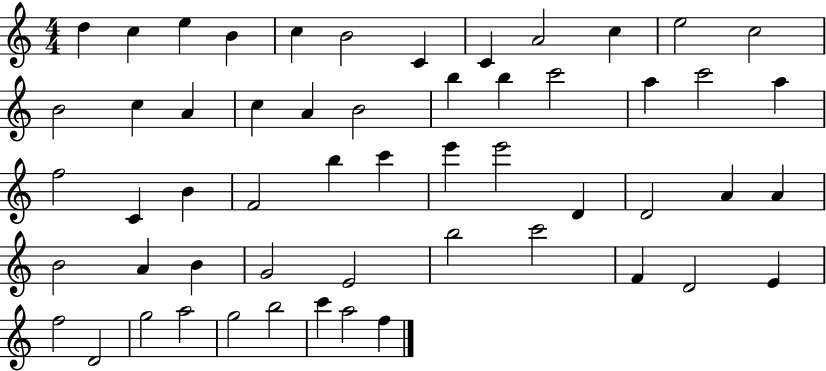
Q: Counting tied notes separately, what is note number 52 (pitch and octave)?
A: B5